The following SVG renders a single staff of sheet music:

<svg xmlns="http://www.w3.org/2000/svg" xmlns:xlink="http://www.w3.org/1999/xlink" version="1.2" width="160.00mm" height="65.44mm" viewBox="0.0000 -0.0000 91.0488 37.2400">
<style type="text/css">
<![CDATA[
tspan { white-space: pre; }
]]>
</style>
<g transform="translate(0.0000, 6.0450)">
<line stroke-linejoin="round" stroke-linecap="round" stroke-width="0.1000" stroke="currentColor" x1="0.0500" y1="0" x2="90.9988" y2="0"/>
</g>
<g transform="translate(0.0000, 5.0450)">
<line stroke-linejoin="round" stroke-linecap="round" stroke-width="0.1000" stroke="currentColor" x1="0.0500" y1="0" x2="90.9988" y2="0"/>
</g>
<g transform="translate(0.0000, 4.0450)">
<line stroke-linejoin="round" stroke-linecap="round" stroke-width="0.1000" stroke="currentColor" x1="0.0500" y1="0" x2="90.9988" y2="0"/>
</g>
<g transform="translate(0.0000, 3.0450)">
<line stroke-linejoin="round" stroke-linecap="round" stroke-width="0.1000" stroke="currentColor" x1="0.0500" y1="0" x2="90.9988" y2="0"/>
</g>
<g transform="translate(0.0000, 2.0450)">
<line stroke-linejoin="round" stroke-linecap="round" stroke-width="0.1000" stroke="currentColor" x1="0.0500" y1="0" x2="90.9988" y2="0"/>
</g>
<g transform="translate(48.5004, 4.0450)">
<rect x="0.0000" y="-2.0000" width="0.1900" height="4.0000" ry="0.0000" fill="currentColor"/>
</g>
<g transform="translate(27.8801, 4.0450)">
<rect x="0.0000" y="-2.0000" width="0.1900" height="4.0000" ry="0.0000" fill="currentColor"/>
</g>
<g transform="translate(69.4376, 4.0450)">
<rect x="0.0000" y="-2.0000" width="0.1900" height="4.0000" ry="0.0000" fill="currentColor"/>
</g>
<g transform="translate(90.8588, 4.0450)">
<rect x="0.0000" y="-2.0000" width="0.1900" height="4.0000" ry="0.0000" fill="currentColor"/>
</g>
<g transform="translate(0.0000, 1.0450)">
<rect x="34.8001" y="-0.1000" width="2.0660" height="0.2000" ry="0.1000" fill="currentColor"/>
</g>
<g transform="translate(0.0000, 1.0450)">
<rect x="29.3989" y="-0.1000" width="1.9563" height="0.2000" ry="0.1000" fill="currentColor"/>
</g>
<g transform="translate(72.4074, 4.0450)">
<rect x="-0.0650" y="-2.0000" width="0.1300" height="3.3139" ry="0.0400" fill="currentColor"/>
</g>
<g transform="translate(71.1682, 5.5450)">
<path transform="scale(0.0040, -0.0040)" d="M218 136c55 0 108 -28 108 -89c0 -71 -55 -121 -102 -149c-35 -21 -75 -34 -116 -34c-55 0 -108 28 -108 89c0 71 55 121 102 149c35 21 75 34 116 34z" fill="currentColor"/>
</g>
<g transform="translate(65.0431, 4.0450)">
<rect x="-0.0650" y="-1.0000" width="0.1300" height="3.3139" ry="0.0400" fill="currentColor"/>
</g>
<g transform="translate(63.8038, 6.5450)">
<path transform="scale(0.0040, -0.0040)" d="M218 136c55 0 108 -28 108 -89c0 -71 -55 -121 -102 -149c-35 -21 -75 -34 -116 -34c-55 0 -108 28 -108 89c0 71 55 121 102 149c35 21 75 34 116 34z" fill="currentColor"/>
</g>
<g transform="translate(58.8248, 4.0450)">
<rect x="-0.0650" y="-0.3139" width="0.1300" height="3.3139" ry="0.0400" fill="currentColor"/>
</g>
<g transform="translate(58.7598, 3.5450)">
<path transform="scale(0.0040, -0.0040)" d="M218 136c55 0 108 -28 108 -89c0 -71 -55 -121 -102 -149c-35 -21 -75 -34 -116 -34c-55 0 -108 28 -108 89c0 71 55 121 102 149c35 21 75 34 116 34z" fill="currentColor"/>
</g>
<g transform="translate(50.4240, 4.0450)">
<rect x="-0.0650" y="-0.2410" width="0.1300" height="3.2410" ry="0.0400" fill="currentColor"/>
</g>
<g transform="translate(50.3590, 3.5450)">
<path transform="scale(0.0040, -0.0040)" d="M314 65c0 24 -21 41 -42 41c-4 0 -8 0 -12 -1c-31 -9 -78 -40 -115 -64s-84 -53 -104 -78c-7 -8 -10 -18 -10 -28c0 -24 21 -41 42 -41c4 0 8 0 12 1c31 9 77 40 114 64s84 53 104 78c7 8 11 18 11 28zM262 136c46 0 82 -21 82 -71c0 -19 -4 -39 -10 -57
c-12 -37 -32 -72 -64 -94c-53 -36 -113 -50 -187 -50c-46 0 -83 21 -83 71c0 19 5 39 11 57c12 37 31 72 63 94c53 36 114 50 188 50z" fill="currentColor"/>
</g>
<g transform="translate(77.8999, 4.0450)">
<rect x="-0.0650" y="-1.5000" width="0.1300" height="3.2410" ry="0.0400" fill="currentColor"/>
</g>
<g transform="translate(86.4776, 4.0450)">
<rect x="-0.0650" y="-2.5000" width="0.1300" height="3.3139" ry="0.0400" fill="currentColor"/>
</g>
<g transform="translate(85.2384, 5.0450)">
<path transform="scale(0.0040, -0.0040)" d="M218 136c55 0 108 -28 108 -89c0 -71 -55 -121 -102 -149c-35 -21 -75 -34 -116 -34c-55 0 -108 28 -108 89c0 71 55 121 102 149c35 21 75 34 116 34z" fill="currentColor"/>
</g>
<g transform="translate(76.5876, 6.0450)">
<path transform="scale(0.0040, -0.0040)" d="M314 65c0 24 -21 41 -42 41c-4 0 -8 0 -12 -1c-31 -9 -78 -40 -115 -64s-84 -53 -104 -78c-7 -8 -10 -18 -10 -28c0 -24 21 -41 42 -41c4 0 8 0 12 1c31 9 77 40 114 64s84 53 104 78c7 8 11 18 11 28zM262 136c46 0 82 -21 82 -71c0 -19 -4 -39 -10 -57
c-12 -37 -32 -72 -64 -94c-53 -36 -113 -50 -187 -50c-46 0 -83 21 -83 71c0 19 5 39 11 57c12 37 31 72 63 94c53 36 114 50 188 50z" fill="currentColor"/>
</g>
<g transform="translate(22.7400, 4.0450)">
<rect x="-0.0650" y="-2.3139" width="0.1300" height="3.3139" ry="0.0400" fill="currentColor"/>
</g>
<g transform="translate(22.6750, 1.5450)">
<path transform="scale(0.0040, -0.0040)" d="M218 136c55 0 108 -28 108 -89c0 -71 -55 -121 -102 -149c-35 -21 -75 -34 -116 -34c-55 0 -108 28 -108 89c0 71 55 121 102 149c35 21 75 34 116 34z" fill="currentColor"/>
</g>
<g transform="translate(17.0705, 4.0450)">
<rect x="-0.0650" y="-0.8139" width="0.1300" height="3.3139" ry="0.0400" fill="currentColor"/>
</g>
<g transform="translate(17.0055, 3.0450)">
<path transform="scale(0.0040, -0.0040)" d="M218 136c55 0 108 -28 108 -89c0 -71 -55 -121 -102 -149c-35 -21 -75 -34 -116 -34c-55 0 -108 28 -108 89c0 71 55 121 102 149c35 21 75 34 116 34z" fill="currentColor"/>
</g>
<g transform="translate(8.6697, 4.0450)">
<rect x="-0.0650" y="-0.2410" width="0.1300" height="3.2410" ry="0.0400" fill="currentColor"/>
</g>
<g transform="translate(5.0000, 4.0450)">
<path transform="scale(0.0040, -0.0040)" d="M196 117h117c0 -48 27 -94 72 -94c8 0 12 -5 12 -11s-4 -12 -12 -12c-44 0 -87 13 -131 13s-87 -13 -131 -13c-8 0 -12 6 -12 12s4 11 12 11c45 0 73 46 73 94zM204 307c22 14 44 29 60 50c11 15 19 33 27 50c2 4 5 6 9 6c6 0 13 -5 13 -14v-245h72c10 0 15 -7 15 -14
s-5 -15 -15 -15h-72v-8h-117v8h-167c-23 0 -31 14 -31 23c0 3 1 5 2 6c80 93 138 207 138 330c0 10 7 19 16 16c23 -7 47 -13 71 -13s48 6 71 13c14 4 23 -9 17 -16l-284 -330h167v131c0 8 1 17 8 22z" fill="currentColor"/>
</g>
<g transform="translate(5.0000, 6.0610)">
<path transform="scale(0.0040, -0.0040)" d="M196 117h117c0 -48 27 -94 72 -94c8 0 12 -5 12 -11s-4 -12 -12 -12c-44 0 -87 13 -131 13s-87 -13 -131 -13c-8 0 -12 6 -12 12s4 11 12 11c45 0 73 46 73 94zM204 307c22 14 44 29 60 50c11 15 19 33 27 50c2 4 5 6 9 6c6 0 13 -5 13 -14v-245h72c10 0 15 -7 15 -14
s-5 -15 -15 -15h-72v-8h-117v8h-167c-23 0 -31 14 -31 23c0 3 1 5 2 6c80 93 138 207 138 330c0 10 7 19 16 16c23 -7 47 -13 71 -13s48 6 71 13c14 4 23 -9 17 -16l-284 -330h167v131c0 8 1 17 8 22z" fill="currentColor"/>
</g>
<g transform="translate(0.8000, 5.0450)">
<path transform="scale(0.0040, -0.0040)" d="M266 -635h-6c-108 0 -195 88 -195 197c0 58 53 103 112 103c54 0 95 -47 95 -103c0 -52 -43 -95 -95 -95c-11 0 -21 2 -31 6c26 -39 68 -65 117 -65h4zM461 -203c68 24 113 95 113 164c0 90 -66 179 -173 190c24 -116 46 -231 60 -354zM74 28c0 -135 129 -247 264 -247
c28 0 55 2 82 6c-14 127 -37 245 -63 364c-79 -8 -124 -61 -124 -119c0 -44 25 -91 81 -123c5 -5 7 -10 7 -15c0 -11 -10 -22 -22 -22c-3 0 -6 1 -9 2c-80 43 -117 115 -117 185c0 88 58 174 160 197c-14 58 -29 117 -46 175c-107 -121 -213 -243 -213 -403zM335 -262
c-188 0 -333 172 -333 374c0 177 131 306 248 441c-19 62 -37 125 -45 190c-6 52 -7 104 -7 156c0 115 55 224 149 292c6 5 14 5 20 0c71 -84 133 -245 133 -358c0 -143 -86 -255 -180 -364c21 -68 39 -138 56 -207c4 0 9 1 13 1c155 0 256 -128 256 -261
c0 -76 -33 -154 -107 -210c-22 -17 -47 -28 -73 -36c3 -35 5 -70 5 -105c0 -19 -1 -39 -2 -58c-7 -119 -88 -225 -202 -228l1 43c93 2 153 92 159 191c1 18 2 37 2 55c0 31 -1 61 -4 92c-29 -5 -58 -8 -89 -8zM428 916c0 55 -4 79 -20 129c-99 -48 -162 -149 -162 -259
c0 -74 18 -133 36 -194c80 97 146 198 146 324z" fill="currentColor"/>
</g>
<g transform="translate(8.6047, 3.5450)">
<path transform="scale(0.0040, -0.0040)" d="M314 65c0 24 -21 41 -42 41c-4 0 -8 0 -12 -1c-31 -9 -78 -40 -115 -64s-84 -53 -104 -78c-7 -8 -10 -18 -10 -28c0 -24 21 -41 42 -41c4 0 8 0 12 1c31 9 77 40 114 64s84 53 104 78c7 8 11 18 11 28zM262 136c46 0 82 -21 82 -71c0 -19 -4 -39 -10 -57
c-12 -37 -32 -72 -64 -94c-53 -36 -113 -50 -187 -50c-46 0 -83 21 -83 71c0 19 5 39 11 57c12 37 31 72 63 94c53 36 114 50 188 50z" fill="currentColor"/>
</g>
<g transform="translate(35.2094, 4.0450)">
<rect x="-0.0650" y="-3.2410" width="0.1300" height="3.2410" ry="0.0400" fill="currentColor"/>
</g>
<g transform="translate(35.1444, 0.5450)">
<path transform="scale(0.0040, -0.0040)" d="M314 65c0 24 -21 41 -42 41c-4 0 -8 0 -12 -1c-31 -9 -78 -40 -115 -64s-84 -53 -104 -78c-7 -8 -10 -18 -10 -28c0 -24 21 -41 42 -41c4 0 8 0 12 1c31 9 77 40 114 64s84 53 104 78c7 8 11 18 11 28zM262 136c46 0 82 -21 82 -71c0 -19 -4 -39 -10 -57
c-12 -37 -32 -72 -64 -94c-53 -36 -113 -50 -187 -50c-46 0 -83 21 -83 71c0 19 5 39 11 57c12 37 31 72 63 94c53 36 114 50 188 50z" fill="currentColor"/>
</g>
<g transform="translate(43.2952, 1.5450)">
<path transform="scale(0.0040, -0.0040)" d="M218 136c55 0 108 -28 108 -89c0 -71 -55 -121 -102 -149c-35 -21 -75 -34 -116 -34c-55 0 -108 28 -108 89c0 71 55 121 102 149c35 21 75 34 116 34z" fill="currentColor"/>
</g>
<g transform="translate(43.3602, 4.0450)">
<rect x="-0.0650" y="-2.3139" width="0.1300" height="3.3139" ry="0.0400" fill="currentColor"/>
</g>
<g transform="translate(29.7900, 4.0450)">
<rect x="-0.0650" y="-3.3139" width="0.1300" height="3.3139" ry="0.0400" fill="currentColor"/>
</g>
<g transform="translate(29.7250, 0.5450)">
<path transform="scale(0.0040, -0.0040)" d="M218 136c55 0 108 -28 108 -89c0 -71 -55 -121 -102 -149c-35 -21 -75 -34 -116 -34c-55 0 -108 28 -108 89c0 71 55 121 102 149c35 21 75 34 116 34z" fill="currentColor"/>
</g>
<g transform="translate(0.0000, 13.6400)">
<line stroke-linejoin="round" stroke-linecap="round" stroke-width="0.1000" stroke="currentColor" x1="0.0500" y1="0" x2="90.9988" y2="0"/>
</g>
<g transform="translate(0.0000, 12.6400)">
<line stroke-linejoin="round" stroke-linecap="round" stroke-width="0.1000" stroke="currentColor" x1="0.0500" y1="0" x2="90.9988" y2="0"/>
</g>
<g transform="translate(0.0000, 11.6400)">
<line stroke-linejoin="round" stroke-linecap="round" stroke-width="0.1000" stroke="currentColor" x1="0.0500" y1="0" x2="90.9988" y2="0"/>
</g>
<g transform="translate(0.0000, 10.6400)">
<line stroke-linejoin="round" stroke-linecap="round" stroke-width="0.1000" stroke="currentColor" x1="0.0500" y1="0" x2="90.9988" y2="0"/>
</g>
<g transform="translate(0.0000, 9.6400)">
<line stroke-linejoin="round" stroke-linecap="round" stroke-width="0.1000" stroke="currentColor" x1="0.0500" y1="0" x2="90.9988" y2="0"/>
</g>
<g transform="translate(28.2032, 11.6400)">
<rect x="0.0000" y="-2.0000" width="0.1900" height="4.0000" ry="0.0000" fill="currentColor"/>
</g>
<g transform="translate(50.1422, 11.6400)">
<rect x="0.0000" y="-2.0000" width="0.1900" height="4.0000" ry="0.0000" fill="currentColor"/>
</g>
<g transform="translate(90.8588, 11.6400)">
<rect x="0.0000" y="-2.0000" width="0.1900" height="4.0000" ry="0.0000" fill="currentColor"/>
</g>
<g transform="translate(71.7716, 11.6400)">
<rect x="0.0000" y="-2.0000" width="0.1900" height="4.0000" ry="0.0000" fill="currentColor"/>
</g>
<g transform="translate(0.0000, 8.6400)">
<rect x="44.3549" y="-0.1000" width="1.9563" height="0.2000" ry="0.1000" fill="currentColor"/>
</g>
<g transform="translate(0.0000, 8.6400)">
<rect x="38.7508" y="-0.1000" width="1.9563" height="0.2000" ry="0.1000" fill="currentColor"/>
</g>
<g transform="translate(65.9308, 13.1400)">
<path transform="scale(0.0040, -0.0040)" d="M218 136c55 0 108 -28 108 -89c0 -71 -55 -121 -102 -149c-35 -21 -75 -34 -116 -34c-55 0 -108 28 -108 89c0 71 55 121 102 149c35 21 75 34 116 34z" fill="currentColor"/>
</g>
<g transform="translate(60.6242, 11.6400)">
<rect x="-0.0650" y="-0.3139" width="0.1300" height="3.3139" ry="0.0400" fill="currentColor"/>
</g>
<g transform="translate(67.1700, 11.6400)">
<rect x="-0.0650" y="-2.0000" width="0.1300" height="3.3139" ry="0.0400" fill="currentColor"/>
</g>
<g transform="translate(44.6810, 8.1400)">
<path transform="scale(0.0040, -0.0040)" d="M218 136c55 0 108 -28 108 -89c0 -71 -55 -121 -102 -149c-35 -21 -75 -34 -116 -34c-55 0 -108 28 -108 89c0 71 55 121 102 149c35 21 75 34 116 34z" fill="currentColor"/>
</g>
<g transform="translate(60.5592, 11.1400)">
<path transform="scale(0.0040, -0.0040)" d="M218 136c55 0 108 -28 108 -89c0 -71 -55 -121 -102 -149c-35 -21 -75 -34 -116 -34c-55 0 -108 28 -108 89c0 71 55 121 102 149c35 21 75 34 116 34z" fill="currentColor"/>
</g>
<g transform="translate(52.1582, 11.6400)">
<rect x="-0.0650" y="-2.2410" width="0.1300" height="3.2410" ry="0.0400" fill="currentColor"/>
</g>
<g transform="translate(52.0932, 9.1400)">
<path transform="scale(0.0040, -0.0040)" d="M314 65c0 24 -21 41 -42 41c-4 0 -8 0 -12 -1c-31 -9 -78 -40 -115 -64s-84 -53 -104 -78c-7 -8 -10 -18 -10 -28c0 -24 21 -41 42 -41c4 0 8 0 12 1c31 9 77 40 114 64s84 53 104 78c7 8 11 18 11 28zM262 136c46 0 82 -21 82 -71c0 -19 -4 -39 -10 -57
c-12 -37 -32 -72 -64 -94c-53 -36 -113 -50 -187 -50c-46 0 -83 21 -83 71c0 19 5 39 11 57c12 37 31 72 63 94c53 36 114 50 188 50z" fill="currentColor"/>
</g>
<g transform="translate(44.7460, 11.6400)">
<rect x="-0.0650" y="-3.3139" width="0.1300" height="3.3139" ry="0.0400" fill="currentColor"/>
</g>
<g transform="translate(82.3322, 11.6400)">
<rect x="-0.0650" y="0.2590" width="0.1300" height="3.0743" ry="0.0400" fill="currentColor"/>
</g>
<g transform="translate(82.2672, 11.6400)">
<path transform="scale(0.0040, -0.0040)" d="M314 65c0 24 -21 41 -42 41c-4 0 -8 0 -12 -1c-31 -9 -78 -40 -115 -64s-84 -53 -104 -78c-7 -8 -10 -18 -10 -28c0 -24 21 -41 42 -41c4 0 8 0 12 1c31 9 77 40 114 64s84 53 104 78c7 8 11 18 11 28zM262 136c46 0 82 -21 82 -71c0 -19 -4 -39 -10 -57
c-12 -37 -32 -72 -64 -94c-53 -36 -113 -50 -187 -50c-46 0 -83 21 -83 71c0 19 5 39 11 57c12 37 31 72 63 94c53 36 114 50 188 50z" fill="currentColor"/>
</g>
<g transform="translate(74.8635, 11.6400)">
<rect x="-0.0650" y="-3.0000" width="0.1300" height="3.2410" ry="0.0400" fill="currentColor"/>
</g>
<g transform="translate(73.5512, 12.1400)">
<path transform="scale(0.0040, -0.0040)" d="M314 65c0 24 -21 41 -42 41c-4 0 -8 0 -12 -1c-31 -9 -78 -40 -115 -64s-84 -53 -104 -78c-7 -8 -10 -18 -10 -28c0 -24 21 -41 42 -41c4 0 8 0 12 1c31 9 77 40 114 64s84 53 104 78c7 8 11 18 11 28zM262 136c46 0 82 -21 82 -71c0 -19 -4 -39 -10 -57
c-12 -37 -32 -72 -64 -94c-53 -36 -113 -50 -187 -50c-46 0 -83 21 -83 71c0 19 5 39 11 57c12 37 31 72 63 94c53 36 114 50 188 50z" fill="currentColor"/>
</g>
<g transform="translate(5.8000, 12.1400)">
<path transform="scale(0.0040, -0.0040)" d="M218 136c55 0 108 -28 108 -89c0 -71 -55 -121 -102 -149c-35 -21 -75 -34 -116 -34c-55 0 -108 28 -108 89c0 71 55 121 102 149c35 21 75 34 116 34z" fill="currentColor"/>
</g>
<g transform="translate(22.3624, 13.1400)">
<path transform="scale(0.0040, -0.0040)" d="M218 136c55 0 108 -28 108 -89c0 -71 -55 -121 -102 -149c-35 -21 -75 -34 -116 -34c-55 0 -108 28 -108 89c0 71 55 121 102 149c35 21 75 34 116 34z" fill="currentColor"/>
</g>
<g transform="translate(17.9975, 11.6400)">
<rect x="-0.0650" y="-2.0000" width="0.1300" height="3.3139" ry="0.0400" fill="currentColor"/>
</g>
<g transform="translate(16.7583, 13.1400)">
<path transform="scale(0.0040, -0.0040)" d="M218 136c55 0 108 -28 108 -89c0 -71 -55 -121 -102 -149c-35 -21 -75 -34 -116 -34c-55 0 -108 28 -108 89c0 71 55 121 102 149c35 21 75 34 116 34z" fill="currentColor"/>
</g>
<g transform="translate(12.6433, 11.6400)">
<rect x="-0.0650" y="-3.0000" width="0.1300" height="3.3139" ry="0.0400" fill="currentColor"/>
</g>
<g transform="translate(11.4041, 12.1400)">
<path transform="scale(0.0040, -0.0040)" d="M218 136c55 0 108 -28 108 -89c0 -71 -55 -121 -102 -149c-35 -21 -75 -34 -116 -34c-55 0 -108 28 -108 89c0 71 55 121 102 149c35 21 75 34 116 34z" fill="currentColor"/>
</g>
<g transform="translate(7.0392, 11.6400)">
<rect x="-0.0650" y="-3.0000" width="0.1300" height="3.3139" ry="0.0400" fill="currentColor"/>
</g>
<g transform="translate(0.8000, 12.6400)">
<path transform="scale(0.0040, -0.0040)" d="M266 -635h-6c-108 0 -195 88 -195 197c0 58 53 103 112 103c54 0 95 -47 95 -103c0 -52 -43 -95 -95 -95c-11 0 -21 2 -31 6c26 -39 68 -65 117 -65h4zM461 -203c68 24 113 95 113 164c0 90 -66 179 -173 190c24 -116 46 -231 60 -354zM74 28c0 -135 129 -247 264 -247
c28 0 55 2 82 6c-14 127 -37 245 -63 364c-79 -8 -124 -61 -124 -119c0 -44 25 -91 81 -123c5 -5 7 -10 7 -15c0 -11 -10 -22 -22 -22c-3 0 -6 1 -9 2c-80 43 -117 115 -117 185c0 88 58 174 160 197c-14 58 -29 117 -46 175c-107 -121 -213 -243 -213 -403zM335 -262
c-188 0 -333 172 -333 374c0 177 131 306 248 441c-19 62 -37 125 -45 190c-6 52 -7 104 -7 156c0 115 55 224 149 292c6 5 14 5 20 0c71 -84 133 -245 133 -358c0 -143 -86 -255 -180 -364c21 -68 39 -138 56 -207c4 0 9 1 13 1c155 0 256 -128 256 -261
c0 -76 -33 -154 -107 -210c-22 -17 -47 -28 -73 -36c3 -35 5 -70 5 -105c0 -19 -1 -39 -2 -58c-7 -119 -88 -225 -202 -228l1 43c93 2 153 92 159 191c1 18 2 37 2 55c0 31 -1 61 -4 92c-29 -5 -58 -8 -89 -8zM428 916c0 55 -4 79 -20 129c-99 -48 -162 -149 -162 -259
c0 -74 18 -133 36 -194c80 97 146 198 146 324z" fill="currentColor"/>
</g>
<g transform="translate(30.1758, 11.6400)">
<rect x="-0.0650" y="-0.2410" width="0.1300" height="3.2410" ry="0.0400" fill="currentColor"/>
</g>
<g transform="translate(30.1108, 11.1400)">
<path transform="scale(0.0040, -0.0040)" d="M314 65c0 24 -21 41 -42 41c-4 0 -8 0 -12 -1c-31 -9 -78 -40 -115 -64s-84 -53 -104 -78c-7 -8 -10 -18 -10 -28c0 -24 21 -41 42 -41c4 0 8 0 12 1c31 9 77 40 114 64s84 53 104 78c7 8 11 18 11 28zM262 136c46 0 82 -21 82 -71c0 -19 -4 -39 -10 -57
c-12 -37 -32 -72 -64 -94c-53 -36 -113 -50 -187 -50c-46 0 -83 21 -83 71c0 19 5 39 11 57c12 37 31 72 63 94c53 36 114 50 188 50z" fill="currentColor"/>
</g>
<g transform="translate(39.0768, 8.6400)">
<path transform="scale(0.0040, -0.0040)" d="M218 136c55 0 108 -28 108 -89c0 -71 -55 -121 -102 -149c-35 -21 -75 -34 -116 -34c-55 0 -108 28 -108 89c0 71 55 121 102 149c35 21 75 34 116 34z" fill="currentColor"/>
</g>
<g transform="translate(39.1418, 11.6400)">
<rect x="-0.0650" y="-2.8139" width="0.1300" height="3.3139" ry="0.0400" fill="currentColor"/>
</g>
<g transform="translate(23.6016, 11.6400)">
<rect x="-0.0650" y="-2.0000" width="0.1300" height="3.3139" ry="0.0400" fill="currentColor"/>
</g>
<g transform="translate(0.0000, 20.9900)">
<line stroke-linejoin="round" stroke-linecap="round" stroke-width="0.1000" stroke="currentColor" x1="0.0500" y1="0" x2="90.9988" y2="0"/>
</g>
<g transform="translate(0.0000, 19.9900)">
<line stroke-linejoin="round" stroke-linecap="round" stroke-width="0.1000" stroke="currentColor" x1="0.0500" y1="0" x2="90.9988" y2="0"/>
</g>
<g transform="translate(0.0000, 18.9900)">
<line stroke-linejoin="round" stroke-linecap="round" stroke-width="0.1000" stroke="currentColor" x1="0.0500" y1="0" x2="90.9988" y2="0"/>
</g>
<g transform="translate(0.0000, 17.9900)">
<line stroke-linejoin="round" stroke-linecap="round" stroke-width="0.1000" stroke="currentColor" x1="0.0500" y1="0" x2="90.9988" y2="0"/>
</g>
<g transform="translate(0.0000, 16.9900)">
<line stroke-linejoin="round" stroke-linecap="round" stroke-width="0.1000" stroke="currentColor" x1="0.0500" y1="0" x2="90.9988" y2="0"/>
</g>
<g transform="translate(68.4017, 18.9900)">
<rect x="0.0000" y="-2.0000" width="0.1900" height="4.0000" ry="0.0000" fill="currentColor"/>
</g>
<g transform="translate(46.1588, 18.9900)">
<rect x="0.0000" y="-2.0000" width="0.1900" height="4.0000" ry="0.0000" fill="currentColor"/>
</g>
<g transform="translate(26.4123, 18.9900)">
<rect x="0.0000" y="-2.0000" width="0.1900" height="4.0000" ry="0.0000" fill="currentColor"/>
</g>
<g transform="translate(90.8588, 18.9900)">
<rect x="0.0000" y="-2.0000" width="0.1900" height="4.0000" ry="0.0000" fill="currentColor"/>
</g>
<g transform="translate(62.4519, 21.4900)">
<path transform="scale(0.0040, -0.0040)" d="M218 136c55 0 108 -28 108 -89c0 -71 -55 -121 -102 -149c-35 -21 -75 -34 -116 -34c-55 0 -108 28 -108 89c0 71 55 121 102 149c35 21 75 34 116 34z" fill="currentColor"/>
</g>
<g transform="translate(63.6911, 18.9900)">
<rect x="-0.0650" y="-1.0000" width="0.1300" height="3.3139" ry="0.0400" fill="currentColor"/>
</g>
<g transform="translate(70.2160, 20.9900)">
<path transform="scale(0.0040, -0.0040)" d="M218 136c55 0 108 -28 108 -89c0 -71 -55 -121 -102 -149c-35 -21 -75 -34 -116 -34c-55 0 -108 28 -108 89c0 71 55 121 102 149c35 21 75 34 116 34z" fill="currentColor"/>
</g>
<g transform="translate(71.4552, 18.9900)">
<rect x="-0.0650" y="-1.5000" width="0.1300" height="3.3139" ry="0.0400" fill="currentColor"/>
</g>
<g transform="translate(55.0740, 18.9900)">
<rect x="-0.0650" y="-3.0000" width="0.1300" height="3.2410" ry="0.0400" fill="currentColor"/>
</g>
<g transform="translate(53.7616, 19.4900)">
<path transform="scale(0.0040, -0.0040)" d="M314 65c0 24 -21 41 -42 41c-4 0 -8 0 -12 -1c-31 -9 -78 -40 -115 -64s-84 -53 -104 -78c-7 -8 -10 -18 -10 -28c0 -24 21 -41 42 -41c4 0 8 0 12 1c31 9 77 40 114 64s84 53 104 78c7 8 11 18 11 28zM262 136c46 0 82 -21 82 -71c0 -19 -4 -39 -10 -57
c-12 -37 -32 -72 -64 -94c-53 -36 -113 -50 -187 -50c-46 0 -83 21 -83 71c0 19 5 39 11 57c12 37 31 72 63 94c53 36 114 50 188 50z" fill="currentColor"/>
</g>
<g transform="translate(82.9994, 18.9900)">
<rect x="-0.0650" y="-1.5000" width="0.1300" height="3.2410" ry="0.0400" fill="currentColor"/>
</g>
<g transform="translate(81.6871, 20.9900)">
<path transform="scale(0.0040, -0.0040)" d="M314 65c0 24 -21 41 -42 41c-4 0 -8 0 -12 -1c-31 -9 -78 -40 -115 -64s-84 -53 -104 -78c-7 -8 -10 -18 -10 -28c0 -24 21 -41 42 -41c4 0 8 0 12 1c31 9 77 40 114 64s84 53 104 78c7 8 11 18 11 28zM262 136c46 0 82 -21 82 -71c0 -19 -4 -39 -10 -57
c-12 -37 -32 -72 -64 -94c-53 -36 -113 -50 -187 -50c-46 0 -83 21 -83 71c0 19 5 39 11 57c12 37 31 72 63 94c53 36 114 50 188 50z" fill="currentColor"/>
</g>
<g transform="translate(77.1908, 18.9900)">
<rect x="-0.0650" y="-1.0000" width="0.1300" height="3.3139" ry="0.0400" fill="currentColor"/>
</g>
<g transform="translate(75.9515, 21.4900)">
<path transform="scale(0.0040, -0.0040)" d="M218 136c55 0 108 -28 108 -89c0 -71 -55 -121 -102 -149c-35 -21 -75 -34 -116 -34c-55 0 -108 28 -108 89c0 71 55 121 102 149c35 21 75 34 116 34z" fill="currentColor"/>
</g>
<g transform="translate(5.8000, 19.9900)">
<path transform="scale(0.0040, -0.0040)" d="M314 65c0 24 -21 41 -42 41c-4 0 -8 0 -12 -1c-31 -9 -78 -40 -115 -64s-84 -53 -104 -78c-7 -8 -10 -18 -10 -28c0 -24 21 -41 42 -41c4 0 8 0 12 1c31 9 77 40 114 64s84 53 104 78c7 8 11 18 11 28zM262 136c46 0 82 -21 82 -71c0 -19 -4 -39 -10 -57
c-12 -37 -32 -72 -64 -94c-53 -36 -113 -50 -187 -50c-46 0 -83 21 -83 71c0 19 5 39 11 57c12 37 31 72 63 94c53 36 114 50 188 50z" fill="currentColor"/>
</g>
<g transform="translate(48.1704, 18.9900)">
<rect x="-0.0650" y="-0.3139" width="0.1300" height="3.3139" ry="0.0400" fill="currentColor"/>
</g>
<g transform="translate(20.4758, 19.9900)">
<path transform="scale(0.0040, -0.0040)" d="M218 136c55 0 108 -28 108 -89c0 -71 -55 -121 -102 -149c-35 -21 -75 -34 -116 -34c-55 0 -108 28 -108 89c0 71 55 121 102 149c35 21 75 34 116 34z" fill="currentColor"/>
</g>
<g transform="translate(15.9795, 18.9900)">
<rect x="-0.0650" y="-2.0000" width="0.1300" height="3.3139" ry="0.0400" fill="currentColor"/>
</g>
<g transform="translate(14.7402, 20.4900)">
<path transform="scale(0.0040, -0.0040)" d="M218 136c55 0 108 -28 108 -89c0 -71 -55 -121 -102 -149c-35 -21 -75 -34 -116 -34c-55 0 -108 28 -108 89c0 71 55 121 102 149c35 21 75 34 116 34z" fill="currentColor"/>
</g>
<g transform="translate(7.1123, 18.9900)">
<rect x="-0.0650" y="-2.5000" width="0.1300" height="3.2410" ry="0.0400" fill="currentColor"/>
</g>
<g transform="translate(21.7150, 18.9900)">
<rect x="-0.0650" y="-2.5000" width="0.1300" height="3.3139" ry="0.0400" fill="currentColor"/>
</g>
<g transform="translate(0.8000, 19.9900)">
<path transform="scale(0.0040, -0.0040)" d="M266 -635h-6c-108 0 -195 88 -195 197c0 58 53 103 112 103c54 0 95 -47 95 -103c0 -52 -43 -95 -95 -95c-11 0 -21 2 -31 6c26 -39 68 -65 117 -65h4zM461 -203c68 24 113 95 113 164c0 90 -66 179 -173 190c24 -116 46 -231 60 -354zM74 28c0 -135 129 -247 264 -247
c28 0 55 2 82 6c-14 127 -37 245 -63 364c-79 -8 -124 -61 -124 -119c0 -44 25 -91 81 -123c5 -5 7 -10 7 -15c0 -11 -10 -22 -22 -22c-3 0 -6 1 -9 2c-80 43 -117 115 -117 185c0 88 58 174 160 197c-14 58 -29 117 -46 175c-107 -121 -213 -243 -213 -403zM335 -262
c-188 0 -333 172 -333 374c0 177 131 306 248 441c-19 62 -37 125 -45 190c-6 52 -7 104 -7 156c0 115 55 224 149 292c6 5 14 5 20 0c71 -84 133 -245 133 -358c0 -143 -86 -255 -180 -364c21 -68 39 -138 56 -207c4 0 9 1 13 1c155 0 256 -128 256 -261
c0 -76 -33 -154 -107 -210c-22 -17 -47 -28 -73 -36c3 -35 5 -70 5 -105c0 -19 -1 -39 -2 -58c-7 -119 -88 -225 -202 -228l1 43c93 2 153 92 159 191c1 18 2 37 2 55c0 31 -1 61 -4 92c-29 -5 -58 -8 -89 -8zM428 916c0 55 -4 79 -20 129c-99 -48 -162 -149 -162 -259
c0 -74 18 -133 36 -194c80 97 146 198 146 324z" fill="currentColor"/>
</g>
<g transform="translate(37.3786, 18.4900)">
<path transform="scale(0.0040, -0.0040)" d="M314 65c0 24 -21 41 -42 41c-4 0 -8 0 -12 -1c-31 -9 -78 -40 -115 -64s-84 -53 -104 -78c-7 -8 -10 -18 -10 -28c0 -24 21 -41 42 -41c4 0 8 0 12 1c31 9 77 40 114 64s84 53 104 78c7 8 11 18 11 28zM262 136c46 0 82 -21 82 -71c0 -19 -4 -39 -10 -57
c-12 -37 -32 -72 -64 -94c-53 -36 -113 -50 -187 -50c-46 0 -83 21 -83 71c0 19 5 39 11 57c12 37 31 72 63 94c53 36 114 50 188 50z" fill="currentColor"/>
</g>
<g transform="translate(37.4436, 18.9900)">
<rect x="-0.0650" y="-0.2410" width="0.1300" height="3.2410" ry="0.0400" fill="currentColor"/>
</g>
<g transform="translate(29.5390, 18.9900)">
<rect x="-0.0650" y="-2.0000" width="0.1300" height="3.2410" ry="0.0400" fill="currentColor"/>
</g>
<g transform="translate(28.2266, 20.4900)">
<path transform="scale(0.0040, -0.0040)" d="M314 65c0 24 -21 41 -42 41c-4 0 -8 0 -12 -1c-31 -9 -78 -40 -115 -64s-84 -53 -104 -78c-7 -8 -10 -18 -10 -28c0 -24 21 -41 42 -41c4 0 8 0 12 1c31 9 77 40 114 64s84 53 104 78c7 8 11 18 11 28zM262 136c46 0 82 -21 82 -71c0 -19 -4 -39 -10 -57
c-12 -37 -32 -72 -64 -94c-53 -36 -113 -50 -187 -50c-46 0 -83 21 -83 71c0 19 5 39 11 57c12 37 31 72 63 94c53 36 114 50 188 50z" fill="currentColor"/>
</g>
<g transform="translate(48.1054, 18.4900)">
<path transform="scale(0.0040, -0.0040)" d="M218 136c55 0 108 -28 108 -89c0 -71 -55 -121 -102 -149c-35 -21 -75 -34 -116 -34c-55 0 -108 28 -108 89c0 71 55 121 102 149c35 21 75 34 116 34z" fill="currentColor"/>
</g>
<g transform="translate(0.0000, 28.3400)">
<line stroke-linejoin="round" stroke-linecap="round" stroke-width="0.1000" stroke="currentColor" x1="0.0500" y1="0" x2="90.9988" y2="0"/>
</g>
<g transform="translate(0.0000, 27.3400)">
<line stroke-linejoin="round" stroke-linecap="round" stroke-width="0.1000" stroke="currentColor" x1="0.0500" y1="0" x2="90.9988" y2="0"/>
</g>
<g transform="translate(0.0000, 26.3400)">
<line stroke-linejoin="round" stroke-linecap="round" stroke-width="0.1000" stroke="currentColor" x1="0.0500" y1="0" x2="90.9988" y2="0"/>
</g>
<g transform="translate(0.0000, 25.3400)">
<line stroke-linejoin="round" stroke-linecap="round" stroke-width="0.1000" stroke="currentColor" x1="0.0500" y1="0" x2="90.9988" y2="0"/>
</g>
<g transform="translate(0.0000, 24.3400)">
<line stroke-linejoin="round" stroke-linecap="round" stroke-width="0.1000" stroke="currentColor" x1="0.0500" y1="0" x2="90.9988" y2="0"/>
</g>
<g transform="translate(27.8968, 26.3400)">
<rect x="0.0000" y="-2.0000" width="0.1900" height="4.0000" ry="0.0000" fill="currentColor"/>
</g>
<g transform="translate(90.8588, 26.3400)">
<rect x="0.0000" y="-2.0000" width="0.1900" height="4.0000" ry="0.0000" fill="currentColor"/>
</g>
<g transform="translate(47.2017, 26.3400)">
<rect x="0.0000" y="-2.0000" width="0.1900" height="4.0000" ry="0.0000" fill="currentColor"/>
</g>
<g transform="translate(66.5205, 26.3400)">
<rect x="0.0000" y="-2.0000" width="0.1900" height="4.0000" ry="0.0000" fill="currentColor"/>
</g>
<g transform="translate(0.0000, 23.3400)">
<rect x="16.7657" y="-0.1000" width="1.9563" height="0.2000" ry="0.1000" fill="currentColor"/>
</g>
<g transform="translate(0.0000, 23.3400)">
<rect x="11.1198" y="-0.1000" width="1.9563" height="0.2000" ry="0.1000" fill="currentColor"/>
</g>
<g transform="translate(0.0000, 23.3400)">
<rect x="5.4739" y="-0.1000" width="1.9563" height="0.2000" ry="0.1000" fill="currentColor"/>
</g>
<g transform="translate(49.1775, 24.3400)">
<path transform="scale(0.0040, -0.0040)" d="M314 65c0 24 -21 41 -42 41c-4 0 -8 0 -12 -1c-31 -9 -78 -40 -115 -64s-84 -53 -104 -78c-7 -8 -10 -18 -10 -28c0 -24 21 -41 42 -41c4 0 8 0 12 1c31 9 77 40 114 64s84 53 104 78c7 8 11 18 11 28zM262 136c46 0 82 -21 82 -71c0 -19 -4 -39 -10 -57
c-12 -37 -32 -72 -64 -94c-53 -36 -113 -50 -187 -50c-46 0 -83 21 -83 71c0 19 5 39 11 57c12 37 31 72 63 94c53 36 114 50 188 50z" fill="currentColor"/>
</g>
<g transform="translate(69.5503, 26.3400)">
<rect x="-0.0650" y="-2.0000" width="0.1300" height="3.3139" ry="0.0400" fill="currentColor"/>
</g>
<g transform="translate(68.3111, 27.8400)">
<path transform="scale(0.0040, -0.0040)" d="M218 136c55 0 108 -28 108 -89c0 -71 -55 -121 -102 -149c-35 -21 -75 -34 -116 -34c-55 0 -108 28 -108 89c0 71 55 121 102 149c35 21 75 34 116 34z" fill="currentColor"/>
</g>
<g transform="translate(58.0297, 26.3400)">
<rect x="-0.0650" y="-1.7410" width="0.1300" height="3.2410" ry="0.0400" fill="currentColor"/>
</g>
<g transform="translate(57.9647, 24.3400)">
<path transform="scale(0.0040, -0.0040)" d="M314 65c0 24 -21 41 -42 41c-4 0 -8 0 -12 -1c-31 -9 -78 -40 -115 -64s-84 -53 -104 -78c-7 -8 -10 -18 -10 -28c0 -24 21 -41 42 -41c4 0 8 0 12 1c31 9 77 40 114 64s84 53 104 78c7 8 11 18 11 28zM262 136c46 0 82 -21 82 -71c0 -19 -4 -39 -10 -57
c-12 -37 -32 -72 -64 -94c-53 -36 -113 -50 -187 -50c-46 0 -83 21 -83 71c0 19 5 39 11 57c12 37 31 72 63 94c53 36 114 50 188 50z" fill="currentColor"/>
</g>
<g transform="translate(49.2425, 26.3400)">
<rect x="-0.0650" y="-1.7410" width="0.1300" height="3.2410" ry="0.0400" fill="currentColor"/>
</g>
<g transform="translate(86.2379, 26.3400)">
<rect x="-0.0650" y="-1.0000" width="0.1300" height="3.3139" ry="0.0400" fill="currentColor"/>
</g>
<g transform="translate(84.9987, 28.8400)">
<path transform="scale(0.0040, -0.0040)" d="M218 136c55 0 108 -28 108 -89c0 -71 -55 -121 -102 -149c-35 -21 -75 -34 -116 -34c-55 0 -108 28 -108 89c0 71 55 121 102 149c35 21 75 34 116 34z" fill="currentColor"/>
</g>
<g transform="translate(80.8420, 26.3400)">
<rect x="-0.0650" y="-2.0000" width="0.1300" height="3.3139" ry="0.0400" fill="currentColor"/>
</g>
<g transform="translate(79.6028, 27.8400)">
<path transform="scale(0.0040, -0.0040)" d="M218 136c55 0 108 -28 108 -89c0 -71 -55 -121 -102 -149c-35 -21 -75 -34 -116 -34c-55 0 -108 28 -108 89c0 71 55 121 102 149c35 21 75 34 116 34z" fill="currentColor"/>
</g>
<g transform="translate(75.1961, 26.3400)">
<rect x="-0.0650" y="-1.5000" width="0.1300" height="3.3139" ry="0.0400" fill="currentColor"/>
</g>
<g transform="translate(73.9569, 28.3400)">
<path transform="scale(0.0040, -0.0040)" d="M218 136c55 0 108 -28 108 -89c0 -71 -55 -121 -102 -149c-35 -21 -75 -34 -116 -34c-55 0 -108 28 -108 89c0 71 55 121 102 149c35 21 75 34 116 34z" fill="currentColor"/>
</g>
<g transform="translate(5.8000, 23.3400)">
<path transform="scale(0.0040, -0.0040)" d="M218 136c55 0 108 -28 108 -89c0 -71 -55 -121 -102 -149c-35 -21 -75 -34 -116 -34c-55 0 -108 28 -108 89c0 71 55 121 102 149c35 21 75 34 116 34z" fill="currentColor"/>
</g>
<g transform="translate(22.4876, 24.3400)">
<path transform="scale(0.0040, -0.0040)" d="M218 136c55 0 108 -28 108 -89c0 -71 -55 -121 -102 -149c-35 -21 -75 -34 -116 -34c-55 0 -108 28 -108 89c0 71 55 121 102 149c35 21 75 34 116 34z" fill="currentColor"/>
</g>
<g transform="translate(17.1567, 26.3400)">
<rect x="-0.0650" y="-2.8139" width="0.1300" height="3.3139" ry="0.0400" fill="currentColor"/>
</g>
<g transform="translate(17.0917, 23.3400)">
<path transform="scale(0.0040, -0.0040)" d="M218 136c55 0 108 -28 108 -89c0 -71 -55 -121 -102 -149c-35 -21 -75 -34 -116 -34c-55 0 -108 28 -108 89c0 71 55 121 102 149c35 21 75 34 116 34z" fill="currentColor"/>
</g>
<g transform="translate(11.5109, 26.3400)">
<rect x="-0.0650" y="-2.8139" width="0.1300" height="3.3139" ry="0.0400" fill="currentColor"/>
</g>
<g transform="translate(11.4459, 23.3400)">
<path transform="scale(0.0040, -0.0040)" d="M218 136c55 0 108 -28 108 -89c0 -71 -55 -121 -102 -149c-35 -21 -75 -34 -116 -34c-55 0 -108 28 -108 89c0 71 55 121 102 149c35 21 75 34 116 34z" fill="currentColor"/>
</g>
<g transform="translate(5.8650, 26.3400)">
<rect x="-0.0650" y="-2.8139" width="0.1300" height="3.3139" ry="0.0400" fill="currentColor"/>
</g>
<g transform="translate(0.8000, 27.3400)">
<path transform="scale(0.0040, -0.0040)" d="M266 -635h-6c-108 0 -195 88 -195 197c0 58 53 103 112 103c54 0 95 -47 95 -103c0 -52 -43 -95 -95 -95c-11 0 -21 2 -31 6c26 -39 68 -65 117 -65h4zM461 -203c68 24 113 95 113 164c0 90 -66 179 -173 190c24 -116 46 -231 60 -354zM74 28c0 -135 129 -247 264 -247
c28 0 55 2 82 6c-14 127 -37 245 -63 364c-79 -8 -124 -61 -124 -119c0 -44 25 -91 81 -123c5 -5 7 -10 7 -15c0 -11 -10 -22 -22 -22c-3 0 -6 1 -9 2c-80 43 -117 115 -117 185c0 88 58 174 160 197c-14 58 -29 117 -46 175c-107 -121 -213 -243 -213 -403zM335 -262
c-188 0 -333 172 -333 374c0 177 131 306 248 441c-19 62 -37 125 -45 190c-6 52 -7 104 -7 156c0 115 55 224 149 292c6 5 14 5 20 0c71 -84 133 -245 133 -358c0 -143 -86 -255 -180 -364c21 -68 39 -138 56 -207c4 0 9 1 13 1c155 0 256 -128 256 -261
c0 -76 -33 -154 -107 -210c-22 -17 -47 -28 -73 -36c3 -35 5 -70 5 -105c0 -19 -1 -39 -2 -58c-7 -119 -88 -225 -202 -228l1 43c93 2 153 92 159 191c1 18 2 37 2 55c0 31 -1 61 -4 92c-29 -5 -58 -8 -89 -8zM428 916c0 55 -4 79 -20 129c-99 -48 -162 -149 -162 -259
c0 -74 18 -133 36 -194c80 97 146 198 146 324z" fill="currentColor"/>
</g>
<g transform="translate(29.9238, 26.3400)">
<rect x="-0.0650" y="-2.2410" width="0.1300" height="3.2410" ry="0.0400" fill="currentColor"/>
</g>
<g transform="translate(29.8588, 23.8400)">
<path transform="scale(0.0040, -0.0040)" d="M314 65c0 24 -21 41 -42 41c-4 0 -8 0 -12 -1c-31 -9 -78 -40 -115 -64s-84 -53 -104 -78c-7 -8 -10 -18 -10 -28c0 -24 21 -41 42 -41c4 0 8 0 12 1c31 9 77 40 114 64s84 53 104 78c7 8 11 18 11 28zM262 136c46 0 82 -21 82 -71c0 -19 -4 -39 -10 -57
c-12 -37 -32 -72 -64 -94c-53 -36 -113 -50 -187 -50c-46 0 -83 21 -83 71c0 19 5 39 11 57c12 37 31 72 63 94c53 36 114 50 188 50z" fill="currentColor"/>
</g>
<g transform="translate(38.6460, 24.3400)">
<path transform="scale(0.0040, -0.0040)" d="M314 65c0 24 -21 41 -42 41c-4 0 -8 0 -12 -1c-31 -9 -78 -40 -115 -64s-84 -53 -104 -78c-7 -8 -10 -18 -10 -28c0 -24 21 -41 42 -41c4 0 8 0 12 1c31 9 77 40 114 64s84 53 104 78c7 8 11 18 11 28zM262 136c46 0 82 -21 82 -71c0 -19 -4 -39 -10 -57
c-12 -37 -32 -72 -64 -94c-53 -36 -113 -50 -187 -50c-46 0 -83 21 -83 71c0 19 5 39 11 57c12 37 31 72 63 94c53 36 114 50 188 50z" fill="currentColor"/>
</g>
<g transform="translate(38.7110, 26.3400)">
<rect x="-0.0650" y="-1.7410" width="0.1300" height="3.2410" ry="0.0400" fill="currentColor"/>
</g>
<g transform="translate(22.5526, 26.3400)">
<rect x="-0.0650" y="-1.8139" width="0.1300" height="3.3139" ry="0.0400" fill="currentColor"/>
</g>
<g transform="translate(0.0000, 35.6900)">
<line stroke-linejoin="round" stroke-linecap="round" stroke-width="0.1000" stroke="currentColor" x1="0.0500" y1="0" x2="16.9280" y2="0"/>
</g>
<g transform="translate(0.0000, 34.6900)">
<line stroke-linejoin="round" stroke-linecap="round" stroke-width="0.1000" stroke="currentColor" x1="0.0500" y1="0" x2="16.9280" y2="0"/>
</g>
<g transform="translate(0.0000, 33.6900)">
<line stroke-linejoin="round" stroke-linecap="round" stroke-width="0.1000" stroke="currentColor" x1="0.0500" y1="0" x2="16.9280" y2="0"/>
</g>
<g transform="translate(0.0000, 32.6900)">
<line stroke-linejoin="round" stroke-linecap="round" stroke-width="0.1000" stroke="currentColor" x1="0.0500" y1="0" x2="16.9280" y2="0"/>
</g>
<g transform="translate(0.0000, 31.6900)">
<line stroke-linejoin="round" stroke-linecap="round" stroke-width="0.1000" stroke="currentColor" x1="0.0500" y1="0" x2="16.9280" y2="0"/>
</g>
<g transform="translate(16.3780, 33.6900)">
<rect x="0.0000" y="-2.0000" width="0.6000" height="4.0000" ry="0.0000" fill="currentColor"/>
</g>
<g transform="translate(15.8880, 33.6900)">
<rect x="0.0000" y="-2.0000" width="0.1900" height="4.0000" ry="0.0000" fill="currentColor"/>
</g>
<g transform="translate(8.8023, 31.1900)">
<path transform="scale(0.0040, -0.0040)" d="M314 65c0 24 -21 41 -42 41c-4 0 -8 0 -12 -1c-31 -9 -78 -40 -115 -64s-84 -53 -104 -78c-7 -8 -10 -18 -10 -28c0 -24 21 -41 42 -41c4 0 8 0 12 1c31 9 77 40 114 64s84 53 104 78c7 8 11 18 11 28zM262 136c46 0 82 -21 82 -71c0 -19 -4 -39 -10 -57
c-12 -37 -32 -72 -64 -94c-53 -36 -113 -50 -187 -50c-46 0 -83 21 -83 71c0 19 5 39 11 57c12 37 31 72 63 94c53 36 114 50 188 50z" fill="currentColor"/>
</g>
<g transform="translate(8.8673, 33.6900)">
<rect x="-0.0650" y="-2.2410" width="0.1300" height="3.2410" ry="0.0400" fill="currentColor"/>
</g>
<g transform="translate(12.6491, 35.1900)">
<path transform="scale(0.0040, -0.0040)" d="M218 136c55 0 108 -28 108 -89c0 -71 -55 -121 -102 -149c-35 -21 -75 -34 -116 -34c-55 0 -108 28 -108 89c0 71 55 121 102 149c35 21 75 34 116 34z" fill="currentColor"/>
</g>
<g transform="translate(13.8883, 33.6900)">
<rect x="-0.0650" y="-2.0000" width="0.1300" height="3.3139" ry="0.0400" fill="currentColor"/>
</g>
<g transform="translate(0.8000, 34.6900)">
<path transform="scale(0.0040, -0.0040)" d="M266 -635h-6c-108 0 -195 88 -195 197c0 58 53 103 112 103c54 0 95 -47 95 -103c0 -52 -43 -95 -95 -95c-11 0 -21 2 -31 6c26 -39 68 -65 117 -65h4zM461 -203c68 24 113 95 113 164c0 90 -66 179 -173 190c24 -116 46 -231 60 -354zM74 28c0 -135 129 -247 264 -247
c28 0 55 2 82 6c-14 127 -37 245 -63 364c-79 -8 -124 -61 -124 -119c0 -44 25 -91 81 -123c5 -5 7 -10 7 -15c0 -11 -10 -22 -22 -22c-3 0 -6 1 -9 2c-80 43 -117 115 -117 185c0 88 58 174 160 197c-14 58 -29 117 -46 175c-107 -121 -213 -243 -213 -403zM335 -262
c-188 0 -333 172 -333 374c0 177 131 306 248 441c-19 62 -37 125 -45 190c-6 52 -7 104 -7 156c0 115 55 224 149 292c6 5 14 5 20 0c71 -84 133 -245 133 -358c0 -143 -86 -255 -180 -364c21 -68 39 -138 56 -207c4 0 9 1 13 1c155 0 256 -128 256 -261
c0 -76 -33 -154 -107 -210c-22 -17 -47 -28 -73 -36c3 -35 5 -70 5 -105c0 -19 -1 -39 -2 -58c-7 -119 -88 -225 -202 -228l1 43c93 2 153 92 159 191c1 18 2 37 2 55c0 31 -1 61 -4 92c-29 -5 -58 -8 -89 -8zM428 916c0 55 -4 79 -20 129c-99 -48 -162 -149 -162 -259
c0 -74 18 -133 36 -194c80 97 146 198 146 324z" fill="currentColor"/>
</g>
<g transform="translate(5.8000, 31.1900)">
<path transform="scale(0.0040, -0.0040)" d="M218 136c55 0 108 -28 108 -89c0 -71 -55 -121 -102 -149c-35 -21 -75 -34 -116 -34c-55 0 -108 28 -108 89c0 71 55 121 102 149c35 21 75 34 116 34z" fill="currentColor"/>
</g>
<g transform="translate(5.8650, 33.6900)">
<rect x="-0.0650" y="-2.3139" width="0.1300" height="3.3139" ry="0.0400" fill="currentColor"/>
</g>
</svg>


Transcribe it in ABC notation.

X:1
T:
M:4/4
L:1/8
K:C
c4 d2 g2 | b2 b4 g2 | c4 c2 D2 | F2 E4 G2 |
A2 A2 F2 F2 | c4 a2 b2 | g4 c2 F2 | A4 B4 |
G4 F2 G2 | F4 c4 | c2 A4 D2 | E2 D2 E4 |
a2 a2 a2 f2 | g4 f4 | f4 f4 | F2 E2 F2 D2 |
g2 g4 F2 |]